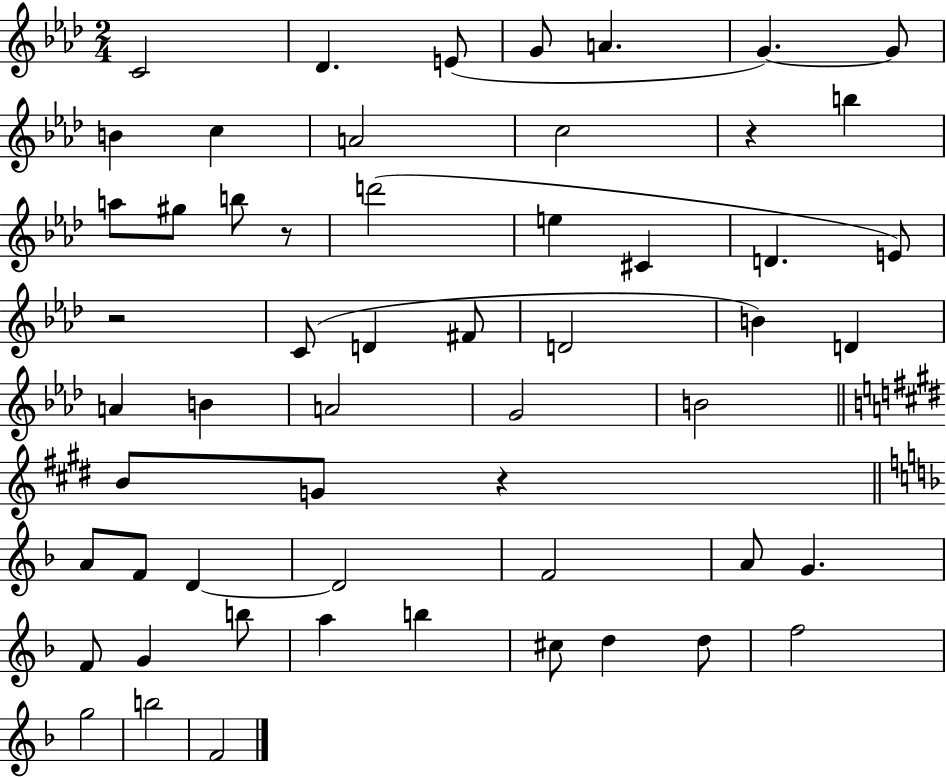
C4/h Db4/q. E4/e G4/e A4/q. G4/q. G4/e B4/q C5/q A4/h C5/h R/q B5/q A5/e G#5/e B5/e R/e D6/h E5/q C#4/q D4/q. E4/e R/h C4/e D4/q F#4/e D4/h B4/q D4/q A4/q B4/q A4/h G4/h B4/h B4/e G4/e R/q A4/e F4/e D4/q D4/h F4/h A4/e G4/q. F4/e G4/q B5/e A5/q B5/q C#5/e D5/q D5/e F5/h G5/h B5/h F4/h